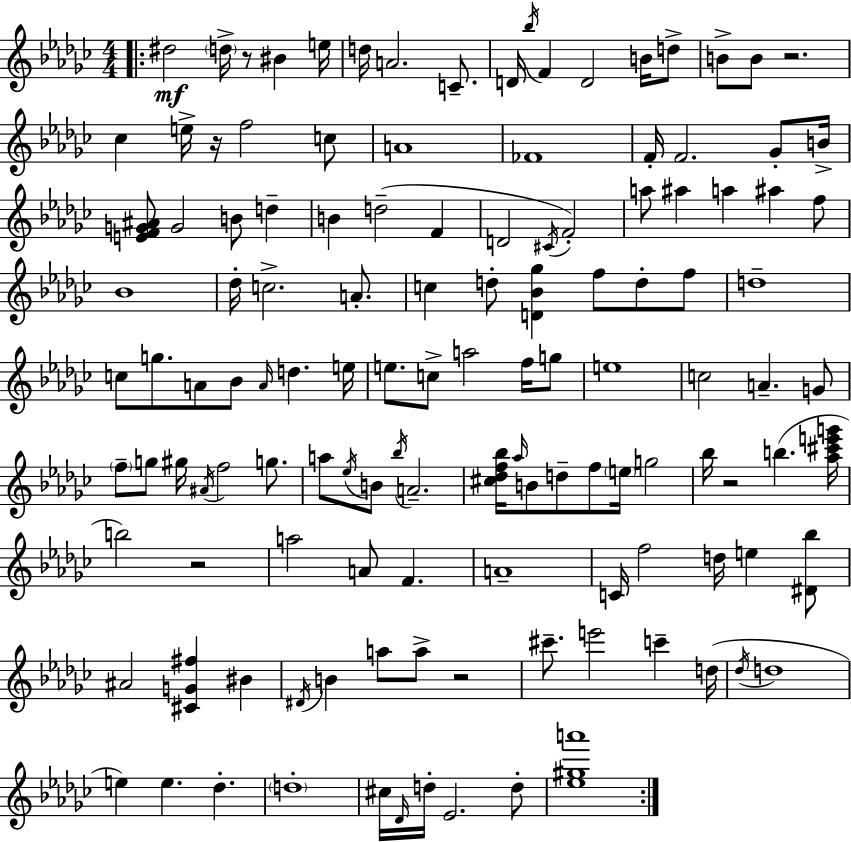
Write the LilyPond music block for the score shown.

{
  \clef treble
  \numericTimeSignature
  \time 4/4
  \key ees \minor
  \repeat volta 2 { \bar ".|:" dis''2\mf \parenthesize d''16-> r8 bis'4 e''16 | d''16 a'2. c'8.-- | d'16 \acciaccatura { bes''16 } f'4 d'2 b'16 d''8-> | b'8-> b'8 r2. | \break ces''4 e''16-> r16 f''2 c''8 | a'1 | fes'1 | f'16-. f'2. ges'8-. b'16-> | \break <e' f' g' ais'>8 g'2 b'8 d''4-- | b'4 d''2--( f'4 | d'2 \acciaccatura { cis'16 }) f'2-. | a''8 ais''4 a''4 ais''4 f''8 | \break bes'1 | des''16-. c''2.-> a'8.-. | c''4 d''8-. <d' bes' ges''>4 f''8 d''8-. f''8 | d''1-- | \break c''8 g''8. a'8 bes'8 \grace { a'16 } d''4. e''16 | e''8. c''8-> a''2 f''16 g''8 | e''1 | c''2 a'4.-- g'8 | \break \parenthesize f''8-- g''8 gis''16 \acciaccatura { ais'16 } f''2 g''8. | a''8 \acciaccatura { ees''16 } b'8 \acciaccatura { bes''16 } a'2.-- | <cis'' des'' f'' bes''>16 \grace { aes''16 } b'8 d''8-- f''8 \parenthesize e''16 g''2 | bes''16 r2 b''4.( <aes'' cis''' e''' g'''>16 | \break b''2) r2 | a''2 a'8 f'4. | a'1-- | c'16 f''2 d''16 e''4 <dis' bes''>8 | \break ais'2 <cis' g' fis''>4 bis'4 | \acciaccatura { dis'16 } b'4 a''8 a''8-> r2 | cis'''8.-- e'''2 c'''4-- d''16( | \acciaccatura { des''16 } d''1 | \break e''4) e''4. des''4.-. | \parenthesize d''1-. | cis''16 \grace { des'16 } d''16-. ees'2. d''8-. | <ees'' gis'' a'''>1 | \break }
}